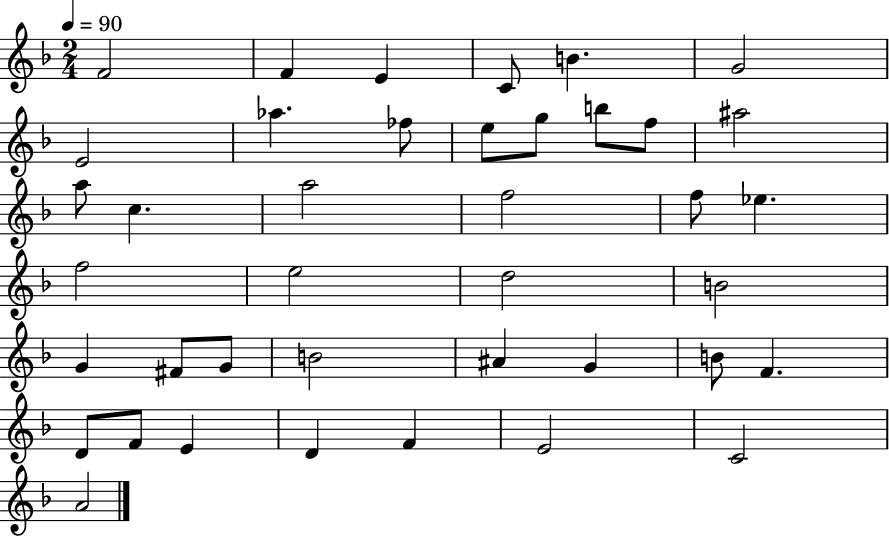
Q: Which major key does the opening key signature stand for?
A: F major